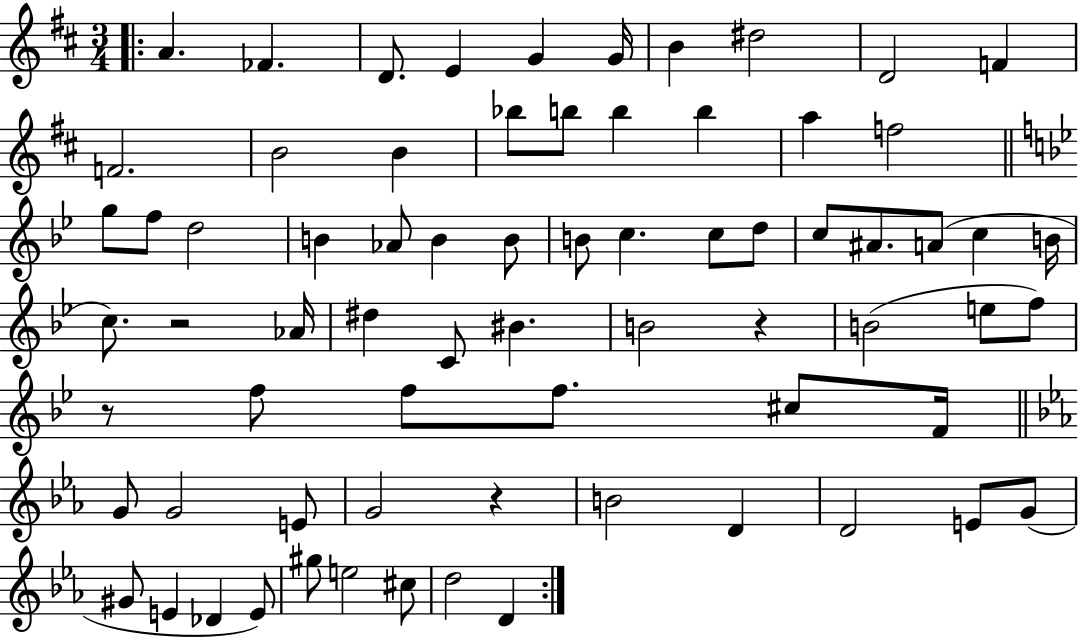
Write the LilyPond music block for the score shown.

{
  \clef treble
  \numericTimeSignature
  \time 3/4
  \key d \major
  \repeat volta 2 { \bar ".|:" a'4. fes'4. | d'8. e'4 g'4 g'16 | b'4 dis''2 | d'2 f'4 | \break f'2. | b'2 b'4 | bes''8 b''8 b''4 b''4 | a''4 f''2 | \break \bar "||" \break \key bes \major g''8 f''8 d''2 | b'4 aes'8 b'4 b'8 | b'8 c''4. c''8 d''8 | c''8 ais'8. a'8( c''4 b'16 | \break c''8.) r2 aes'16 | dis''4 c'8 bis'4. | b'2 r4 | b'2( e''8 f''8) | \break r8 f''8 f''8 f''8. cis''8 f'16 | \bar "||" \break \key ees \major g'8 g'2 e'8 | g'2 r4 | b'2 d'4 | d'2 e'8 g'8( | \break gis'8 e'4 des'4 e'8) | gis''8 e''2 cis''8 | d''2 d'4 | }
}